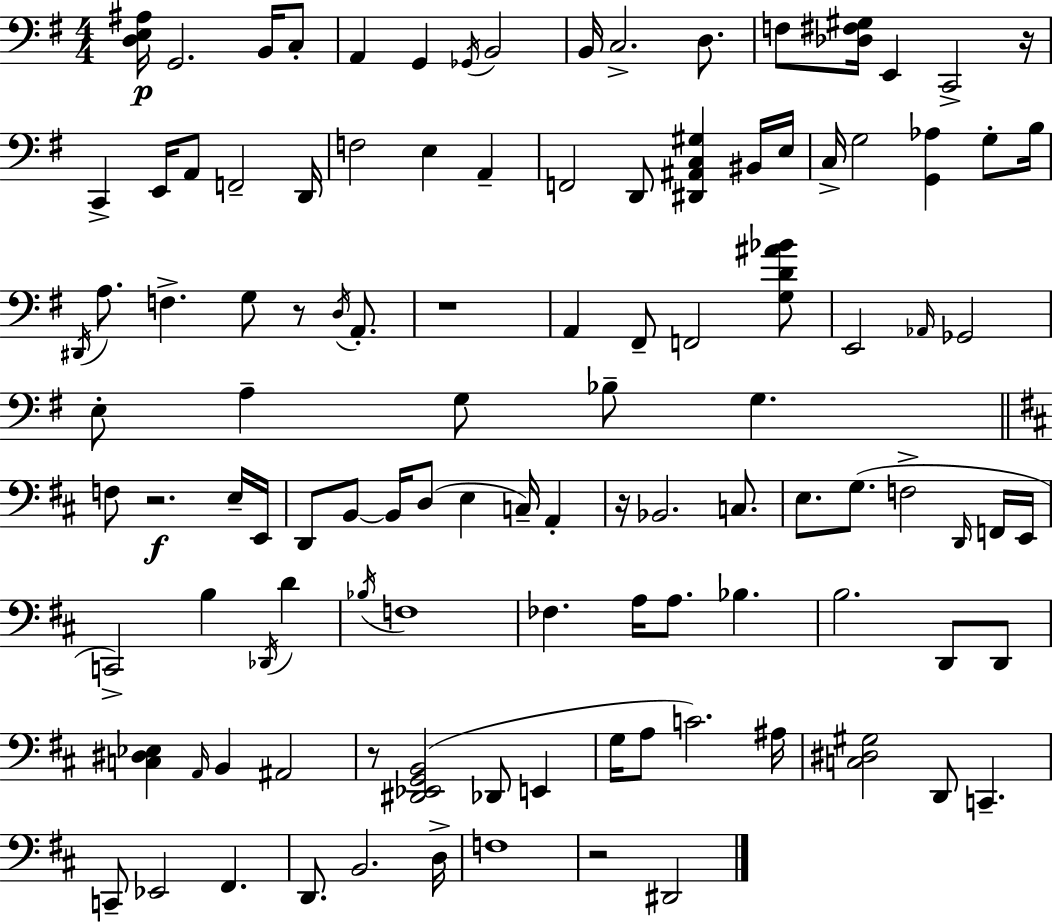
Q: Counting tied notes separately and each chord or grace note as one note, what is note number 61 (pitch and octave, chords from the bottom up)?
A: A2